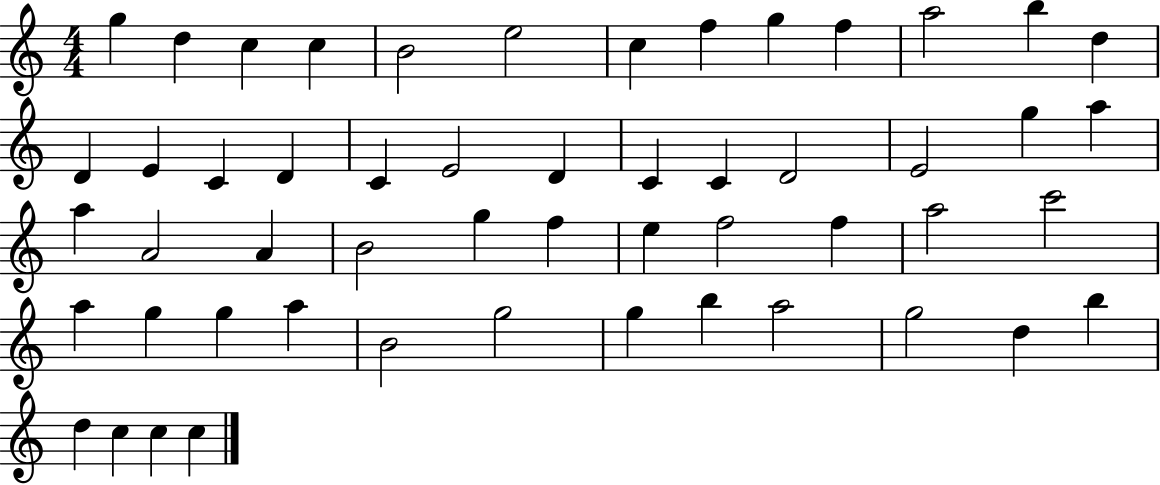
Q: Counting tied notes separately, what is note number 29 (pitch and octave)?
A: A4